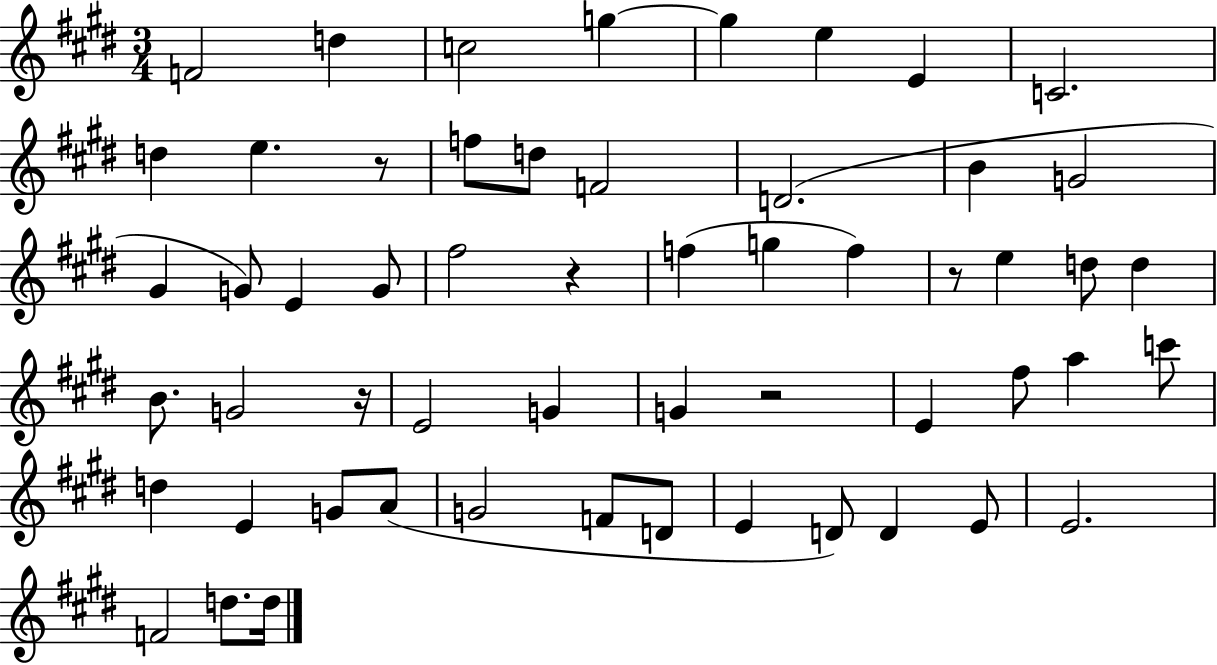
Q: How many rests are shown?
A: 5